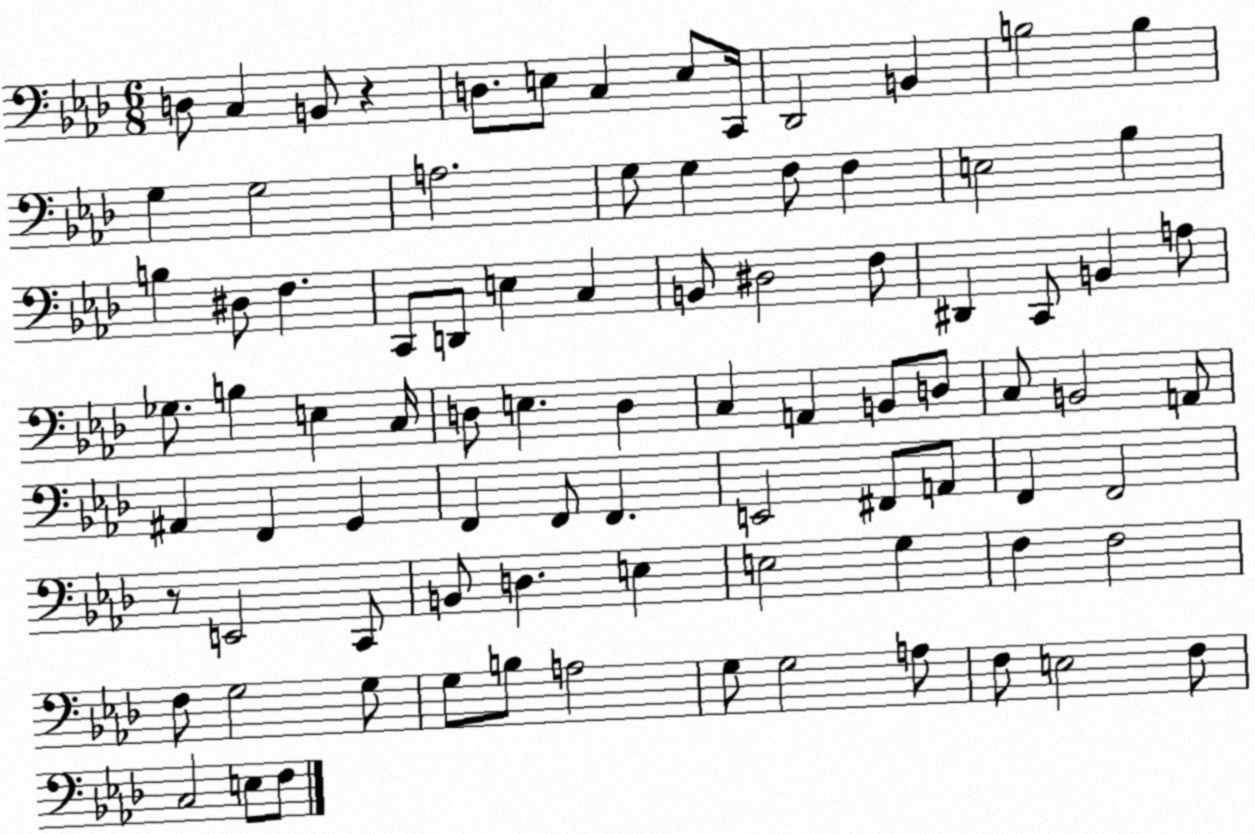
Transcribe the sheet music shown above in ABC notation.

X:1
T:
M:6/8
L:1/8
K:Ab clef=bass
=D, C,2 =B,, z2 | =D,3/2 =E, C,2 =E, C,,/2 | D,,4 =B,,2 | =B,4 =B,2 |
G,2 G,4 | =A,6 | G, G,2 F, F,2 | =E,4 B,2 |
=B,2 ^D, F,3 | C,, =D,, =E,2 C,2 | =B,, ^D,4 F, | ^D,,2 C,, =B,,2 =A, |
_G,3/2 =B,2 =E,2 C,/2 | =D, =E,3 =D,2 | C,2 =A,,2 =B,, =D, | C, =B,,4 =A,, |
^A,,2 F,,2 G,,2 | F,,2 F,, F,,3 | =E,,4 ^F,, =A,, | F,,2 F,,4 |
z =E,,4 C,, | =B,, =D,3 =E,2 | =E,4 G,2 | F,2 F,4 |
F, G,4 G, | G, =B, =A,4 | G, G,4 =A, | F, =E,4 F, |
C,4 =E, F, |]